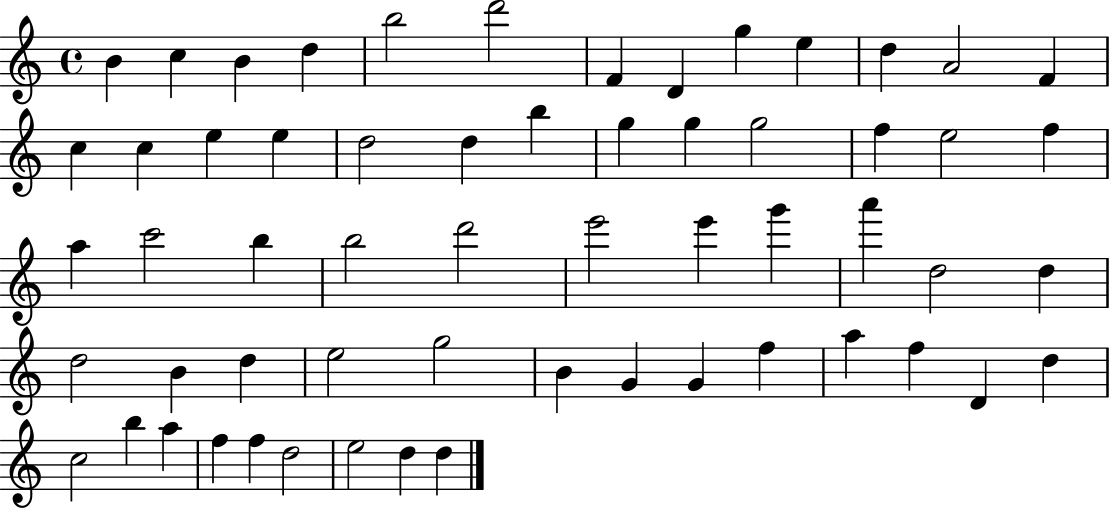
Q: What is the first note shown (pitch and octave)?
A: B4